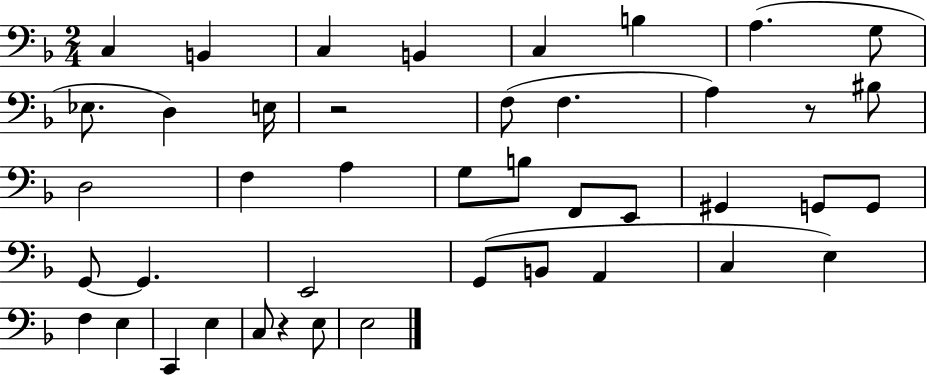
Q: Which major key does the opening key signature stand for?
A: F major